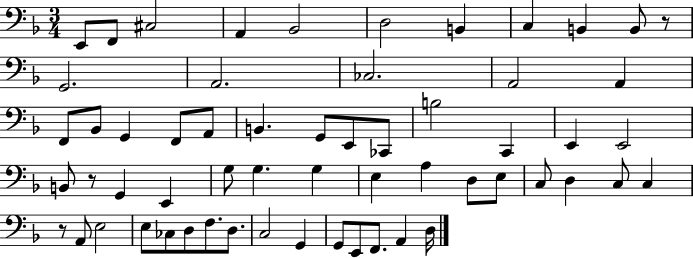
E2/e F2/e C#3/h A2/q Bb2/h D3/h B2/q C3/q B2/q B2/e R/e G2/h. A2/h. Cb3/h. A2/h A2/q F2/e Bb2/e G2/q F2/e A2/e B2/q. G2/e E2/e Cb2/e B3/h C2/q E2/q E2/h B2/e R/e G2/q E2/q G3/e G3/q. G3/q E3/q A3/q D3/e E3/e C3/e D3/q C3/e C3/q R/e A2/e E3/h E3/e Cb3/e D3/e F3/e. D3/e. C3/h G2/q G2/e E2/e F2/e. A2/q D3/s